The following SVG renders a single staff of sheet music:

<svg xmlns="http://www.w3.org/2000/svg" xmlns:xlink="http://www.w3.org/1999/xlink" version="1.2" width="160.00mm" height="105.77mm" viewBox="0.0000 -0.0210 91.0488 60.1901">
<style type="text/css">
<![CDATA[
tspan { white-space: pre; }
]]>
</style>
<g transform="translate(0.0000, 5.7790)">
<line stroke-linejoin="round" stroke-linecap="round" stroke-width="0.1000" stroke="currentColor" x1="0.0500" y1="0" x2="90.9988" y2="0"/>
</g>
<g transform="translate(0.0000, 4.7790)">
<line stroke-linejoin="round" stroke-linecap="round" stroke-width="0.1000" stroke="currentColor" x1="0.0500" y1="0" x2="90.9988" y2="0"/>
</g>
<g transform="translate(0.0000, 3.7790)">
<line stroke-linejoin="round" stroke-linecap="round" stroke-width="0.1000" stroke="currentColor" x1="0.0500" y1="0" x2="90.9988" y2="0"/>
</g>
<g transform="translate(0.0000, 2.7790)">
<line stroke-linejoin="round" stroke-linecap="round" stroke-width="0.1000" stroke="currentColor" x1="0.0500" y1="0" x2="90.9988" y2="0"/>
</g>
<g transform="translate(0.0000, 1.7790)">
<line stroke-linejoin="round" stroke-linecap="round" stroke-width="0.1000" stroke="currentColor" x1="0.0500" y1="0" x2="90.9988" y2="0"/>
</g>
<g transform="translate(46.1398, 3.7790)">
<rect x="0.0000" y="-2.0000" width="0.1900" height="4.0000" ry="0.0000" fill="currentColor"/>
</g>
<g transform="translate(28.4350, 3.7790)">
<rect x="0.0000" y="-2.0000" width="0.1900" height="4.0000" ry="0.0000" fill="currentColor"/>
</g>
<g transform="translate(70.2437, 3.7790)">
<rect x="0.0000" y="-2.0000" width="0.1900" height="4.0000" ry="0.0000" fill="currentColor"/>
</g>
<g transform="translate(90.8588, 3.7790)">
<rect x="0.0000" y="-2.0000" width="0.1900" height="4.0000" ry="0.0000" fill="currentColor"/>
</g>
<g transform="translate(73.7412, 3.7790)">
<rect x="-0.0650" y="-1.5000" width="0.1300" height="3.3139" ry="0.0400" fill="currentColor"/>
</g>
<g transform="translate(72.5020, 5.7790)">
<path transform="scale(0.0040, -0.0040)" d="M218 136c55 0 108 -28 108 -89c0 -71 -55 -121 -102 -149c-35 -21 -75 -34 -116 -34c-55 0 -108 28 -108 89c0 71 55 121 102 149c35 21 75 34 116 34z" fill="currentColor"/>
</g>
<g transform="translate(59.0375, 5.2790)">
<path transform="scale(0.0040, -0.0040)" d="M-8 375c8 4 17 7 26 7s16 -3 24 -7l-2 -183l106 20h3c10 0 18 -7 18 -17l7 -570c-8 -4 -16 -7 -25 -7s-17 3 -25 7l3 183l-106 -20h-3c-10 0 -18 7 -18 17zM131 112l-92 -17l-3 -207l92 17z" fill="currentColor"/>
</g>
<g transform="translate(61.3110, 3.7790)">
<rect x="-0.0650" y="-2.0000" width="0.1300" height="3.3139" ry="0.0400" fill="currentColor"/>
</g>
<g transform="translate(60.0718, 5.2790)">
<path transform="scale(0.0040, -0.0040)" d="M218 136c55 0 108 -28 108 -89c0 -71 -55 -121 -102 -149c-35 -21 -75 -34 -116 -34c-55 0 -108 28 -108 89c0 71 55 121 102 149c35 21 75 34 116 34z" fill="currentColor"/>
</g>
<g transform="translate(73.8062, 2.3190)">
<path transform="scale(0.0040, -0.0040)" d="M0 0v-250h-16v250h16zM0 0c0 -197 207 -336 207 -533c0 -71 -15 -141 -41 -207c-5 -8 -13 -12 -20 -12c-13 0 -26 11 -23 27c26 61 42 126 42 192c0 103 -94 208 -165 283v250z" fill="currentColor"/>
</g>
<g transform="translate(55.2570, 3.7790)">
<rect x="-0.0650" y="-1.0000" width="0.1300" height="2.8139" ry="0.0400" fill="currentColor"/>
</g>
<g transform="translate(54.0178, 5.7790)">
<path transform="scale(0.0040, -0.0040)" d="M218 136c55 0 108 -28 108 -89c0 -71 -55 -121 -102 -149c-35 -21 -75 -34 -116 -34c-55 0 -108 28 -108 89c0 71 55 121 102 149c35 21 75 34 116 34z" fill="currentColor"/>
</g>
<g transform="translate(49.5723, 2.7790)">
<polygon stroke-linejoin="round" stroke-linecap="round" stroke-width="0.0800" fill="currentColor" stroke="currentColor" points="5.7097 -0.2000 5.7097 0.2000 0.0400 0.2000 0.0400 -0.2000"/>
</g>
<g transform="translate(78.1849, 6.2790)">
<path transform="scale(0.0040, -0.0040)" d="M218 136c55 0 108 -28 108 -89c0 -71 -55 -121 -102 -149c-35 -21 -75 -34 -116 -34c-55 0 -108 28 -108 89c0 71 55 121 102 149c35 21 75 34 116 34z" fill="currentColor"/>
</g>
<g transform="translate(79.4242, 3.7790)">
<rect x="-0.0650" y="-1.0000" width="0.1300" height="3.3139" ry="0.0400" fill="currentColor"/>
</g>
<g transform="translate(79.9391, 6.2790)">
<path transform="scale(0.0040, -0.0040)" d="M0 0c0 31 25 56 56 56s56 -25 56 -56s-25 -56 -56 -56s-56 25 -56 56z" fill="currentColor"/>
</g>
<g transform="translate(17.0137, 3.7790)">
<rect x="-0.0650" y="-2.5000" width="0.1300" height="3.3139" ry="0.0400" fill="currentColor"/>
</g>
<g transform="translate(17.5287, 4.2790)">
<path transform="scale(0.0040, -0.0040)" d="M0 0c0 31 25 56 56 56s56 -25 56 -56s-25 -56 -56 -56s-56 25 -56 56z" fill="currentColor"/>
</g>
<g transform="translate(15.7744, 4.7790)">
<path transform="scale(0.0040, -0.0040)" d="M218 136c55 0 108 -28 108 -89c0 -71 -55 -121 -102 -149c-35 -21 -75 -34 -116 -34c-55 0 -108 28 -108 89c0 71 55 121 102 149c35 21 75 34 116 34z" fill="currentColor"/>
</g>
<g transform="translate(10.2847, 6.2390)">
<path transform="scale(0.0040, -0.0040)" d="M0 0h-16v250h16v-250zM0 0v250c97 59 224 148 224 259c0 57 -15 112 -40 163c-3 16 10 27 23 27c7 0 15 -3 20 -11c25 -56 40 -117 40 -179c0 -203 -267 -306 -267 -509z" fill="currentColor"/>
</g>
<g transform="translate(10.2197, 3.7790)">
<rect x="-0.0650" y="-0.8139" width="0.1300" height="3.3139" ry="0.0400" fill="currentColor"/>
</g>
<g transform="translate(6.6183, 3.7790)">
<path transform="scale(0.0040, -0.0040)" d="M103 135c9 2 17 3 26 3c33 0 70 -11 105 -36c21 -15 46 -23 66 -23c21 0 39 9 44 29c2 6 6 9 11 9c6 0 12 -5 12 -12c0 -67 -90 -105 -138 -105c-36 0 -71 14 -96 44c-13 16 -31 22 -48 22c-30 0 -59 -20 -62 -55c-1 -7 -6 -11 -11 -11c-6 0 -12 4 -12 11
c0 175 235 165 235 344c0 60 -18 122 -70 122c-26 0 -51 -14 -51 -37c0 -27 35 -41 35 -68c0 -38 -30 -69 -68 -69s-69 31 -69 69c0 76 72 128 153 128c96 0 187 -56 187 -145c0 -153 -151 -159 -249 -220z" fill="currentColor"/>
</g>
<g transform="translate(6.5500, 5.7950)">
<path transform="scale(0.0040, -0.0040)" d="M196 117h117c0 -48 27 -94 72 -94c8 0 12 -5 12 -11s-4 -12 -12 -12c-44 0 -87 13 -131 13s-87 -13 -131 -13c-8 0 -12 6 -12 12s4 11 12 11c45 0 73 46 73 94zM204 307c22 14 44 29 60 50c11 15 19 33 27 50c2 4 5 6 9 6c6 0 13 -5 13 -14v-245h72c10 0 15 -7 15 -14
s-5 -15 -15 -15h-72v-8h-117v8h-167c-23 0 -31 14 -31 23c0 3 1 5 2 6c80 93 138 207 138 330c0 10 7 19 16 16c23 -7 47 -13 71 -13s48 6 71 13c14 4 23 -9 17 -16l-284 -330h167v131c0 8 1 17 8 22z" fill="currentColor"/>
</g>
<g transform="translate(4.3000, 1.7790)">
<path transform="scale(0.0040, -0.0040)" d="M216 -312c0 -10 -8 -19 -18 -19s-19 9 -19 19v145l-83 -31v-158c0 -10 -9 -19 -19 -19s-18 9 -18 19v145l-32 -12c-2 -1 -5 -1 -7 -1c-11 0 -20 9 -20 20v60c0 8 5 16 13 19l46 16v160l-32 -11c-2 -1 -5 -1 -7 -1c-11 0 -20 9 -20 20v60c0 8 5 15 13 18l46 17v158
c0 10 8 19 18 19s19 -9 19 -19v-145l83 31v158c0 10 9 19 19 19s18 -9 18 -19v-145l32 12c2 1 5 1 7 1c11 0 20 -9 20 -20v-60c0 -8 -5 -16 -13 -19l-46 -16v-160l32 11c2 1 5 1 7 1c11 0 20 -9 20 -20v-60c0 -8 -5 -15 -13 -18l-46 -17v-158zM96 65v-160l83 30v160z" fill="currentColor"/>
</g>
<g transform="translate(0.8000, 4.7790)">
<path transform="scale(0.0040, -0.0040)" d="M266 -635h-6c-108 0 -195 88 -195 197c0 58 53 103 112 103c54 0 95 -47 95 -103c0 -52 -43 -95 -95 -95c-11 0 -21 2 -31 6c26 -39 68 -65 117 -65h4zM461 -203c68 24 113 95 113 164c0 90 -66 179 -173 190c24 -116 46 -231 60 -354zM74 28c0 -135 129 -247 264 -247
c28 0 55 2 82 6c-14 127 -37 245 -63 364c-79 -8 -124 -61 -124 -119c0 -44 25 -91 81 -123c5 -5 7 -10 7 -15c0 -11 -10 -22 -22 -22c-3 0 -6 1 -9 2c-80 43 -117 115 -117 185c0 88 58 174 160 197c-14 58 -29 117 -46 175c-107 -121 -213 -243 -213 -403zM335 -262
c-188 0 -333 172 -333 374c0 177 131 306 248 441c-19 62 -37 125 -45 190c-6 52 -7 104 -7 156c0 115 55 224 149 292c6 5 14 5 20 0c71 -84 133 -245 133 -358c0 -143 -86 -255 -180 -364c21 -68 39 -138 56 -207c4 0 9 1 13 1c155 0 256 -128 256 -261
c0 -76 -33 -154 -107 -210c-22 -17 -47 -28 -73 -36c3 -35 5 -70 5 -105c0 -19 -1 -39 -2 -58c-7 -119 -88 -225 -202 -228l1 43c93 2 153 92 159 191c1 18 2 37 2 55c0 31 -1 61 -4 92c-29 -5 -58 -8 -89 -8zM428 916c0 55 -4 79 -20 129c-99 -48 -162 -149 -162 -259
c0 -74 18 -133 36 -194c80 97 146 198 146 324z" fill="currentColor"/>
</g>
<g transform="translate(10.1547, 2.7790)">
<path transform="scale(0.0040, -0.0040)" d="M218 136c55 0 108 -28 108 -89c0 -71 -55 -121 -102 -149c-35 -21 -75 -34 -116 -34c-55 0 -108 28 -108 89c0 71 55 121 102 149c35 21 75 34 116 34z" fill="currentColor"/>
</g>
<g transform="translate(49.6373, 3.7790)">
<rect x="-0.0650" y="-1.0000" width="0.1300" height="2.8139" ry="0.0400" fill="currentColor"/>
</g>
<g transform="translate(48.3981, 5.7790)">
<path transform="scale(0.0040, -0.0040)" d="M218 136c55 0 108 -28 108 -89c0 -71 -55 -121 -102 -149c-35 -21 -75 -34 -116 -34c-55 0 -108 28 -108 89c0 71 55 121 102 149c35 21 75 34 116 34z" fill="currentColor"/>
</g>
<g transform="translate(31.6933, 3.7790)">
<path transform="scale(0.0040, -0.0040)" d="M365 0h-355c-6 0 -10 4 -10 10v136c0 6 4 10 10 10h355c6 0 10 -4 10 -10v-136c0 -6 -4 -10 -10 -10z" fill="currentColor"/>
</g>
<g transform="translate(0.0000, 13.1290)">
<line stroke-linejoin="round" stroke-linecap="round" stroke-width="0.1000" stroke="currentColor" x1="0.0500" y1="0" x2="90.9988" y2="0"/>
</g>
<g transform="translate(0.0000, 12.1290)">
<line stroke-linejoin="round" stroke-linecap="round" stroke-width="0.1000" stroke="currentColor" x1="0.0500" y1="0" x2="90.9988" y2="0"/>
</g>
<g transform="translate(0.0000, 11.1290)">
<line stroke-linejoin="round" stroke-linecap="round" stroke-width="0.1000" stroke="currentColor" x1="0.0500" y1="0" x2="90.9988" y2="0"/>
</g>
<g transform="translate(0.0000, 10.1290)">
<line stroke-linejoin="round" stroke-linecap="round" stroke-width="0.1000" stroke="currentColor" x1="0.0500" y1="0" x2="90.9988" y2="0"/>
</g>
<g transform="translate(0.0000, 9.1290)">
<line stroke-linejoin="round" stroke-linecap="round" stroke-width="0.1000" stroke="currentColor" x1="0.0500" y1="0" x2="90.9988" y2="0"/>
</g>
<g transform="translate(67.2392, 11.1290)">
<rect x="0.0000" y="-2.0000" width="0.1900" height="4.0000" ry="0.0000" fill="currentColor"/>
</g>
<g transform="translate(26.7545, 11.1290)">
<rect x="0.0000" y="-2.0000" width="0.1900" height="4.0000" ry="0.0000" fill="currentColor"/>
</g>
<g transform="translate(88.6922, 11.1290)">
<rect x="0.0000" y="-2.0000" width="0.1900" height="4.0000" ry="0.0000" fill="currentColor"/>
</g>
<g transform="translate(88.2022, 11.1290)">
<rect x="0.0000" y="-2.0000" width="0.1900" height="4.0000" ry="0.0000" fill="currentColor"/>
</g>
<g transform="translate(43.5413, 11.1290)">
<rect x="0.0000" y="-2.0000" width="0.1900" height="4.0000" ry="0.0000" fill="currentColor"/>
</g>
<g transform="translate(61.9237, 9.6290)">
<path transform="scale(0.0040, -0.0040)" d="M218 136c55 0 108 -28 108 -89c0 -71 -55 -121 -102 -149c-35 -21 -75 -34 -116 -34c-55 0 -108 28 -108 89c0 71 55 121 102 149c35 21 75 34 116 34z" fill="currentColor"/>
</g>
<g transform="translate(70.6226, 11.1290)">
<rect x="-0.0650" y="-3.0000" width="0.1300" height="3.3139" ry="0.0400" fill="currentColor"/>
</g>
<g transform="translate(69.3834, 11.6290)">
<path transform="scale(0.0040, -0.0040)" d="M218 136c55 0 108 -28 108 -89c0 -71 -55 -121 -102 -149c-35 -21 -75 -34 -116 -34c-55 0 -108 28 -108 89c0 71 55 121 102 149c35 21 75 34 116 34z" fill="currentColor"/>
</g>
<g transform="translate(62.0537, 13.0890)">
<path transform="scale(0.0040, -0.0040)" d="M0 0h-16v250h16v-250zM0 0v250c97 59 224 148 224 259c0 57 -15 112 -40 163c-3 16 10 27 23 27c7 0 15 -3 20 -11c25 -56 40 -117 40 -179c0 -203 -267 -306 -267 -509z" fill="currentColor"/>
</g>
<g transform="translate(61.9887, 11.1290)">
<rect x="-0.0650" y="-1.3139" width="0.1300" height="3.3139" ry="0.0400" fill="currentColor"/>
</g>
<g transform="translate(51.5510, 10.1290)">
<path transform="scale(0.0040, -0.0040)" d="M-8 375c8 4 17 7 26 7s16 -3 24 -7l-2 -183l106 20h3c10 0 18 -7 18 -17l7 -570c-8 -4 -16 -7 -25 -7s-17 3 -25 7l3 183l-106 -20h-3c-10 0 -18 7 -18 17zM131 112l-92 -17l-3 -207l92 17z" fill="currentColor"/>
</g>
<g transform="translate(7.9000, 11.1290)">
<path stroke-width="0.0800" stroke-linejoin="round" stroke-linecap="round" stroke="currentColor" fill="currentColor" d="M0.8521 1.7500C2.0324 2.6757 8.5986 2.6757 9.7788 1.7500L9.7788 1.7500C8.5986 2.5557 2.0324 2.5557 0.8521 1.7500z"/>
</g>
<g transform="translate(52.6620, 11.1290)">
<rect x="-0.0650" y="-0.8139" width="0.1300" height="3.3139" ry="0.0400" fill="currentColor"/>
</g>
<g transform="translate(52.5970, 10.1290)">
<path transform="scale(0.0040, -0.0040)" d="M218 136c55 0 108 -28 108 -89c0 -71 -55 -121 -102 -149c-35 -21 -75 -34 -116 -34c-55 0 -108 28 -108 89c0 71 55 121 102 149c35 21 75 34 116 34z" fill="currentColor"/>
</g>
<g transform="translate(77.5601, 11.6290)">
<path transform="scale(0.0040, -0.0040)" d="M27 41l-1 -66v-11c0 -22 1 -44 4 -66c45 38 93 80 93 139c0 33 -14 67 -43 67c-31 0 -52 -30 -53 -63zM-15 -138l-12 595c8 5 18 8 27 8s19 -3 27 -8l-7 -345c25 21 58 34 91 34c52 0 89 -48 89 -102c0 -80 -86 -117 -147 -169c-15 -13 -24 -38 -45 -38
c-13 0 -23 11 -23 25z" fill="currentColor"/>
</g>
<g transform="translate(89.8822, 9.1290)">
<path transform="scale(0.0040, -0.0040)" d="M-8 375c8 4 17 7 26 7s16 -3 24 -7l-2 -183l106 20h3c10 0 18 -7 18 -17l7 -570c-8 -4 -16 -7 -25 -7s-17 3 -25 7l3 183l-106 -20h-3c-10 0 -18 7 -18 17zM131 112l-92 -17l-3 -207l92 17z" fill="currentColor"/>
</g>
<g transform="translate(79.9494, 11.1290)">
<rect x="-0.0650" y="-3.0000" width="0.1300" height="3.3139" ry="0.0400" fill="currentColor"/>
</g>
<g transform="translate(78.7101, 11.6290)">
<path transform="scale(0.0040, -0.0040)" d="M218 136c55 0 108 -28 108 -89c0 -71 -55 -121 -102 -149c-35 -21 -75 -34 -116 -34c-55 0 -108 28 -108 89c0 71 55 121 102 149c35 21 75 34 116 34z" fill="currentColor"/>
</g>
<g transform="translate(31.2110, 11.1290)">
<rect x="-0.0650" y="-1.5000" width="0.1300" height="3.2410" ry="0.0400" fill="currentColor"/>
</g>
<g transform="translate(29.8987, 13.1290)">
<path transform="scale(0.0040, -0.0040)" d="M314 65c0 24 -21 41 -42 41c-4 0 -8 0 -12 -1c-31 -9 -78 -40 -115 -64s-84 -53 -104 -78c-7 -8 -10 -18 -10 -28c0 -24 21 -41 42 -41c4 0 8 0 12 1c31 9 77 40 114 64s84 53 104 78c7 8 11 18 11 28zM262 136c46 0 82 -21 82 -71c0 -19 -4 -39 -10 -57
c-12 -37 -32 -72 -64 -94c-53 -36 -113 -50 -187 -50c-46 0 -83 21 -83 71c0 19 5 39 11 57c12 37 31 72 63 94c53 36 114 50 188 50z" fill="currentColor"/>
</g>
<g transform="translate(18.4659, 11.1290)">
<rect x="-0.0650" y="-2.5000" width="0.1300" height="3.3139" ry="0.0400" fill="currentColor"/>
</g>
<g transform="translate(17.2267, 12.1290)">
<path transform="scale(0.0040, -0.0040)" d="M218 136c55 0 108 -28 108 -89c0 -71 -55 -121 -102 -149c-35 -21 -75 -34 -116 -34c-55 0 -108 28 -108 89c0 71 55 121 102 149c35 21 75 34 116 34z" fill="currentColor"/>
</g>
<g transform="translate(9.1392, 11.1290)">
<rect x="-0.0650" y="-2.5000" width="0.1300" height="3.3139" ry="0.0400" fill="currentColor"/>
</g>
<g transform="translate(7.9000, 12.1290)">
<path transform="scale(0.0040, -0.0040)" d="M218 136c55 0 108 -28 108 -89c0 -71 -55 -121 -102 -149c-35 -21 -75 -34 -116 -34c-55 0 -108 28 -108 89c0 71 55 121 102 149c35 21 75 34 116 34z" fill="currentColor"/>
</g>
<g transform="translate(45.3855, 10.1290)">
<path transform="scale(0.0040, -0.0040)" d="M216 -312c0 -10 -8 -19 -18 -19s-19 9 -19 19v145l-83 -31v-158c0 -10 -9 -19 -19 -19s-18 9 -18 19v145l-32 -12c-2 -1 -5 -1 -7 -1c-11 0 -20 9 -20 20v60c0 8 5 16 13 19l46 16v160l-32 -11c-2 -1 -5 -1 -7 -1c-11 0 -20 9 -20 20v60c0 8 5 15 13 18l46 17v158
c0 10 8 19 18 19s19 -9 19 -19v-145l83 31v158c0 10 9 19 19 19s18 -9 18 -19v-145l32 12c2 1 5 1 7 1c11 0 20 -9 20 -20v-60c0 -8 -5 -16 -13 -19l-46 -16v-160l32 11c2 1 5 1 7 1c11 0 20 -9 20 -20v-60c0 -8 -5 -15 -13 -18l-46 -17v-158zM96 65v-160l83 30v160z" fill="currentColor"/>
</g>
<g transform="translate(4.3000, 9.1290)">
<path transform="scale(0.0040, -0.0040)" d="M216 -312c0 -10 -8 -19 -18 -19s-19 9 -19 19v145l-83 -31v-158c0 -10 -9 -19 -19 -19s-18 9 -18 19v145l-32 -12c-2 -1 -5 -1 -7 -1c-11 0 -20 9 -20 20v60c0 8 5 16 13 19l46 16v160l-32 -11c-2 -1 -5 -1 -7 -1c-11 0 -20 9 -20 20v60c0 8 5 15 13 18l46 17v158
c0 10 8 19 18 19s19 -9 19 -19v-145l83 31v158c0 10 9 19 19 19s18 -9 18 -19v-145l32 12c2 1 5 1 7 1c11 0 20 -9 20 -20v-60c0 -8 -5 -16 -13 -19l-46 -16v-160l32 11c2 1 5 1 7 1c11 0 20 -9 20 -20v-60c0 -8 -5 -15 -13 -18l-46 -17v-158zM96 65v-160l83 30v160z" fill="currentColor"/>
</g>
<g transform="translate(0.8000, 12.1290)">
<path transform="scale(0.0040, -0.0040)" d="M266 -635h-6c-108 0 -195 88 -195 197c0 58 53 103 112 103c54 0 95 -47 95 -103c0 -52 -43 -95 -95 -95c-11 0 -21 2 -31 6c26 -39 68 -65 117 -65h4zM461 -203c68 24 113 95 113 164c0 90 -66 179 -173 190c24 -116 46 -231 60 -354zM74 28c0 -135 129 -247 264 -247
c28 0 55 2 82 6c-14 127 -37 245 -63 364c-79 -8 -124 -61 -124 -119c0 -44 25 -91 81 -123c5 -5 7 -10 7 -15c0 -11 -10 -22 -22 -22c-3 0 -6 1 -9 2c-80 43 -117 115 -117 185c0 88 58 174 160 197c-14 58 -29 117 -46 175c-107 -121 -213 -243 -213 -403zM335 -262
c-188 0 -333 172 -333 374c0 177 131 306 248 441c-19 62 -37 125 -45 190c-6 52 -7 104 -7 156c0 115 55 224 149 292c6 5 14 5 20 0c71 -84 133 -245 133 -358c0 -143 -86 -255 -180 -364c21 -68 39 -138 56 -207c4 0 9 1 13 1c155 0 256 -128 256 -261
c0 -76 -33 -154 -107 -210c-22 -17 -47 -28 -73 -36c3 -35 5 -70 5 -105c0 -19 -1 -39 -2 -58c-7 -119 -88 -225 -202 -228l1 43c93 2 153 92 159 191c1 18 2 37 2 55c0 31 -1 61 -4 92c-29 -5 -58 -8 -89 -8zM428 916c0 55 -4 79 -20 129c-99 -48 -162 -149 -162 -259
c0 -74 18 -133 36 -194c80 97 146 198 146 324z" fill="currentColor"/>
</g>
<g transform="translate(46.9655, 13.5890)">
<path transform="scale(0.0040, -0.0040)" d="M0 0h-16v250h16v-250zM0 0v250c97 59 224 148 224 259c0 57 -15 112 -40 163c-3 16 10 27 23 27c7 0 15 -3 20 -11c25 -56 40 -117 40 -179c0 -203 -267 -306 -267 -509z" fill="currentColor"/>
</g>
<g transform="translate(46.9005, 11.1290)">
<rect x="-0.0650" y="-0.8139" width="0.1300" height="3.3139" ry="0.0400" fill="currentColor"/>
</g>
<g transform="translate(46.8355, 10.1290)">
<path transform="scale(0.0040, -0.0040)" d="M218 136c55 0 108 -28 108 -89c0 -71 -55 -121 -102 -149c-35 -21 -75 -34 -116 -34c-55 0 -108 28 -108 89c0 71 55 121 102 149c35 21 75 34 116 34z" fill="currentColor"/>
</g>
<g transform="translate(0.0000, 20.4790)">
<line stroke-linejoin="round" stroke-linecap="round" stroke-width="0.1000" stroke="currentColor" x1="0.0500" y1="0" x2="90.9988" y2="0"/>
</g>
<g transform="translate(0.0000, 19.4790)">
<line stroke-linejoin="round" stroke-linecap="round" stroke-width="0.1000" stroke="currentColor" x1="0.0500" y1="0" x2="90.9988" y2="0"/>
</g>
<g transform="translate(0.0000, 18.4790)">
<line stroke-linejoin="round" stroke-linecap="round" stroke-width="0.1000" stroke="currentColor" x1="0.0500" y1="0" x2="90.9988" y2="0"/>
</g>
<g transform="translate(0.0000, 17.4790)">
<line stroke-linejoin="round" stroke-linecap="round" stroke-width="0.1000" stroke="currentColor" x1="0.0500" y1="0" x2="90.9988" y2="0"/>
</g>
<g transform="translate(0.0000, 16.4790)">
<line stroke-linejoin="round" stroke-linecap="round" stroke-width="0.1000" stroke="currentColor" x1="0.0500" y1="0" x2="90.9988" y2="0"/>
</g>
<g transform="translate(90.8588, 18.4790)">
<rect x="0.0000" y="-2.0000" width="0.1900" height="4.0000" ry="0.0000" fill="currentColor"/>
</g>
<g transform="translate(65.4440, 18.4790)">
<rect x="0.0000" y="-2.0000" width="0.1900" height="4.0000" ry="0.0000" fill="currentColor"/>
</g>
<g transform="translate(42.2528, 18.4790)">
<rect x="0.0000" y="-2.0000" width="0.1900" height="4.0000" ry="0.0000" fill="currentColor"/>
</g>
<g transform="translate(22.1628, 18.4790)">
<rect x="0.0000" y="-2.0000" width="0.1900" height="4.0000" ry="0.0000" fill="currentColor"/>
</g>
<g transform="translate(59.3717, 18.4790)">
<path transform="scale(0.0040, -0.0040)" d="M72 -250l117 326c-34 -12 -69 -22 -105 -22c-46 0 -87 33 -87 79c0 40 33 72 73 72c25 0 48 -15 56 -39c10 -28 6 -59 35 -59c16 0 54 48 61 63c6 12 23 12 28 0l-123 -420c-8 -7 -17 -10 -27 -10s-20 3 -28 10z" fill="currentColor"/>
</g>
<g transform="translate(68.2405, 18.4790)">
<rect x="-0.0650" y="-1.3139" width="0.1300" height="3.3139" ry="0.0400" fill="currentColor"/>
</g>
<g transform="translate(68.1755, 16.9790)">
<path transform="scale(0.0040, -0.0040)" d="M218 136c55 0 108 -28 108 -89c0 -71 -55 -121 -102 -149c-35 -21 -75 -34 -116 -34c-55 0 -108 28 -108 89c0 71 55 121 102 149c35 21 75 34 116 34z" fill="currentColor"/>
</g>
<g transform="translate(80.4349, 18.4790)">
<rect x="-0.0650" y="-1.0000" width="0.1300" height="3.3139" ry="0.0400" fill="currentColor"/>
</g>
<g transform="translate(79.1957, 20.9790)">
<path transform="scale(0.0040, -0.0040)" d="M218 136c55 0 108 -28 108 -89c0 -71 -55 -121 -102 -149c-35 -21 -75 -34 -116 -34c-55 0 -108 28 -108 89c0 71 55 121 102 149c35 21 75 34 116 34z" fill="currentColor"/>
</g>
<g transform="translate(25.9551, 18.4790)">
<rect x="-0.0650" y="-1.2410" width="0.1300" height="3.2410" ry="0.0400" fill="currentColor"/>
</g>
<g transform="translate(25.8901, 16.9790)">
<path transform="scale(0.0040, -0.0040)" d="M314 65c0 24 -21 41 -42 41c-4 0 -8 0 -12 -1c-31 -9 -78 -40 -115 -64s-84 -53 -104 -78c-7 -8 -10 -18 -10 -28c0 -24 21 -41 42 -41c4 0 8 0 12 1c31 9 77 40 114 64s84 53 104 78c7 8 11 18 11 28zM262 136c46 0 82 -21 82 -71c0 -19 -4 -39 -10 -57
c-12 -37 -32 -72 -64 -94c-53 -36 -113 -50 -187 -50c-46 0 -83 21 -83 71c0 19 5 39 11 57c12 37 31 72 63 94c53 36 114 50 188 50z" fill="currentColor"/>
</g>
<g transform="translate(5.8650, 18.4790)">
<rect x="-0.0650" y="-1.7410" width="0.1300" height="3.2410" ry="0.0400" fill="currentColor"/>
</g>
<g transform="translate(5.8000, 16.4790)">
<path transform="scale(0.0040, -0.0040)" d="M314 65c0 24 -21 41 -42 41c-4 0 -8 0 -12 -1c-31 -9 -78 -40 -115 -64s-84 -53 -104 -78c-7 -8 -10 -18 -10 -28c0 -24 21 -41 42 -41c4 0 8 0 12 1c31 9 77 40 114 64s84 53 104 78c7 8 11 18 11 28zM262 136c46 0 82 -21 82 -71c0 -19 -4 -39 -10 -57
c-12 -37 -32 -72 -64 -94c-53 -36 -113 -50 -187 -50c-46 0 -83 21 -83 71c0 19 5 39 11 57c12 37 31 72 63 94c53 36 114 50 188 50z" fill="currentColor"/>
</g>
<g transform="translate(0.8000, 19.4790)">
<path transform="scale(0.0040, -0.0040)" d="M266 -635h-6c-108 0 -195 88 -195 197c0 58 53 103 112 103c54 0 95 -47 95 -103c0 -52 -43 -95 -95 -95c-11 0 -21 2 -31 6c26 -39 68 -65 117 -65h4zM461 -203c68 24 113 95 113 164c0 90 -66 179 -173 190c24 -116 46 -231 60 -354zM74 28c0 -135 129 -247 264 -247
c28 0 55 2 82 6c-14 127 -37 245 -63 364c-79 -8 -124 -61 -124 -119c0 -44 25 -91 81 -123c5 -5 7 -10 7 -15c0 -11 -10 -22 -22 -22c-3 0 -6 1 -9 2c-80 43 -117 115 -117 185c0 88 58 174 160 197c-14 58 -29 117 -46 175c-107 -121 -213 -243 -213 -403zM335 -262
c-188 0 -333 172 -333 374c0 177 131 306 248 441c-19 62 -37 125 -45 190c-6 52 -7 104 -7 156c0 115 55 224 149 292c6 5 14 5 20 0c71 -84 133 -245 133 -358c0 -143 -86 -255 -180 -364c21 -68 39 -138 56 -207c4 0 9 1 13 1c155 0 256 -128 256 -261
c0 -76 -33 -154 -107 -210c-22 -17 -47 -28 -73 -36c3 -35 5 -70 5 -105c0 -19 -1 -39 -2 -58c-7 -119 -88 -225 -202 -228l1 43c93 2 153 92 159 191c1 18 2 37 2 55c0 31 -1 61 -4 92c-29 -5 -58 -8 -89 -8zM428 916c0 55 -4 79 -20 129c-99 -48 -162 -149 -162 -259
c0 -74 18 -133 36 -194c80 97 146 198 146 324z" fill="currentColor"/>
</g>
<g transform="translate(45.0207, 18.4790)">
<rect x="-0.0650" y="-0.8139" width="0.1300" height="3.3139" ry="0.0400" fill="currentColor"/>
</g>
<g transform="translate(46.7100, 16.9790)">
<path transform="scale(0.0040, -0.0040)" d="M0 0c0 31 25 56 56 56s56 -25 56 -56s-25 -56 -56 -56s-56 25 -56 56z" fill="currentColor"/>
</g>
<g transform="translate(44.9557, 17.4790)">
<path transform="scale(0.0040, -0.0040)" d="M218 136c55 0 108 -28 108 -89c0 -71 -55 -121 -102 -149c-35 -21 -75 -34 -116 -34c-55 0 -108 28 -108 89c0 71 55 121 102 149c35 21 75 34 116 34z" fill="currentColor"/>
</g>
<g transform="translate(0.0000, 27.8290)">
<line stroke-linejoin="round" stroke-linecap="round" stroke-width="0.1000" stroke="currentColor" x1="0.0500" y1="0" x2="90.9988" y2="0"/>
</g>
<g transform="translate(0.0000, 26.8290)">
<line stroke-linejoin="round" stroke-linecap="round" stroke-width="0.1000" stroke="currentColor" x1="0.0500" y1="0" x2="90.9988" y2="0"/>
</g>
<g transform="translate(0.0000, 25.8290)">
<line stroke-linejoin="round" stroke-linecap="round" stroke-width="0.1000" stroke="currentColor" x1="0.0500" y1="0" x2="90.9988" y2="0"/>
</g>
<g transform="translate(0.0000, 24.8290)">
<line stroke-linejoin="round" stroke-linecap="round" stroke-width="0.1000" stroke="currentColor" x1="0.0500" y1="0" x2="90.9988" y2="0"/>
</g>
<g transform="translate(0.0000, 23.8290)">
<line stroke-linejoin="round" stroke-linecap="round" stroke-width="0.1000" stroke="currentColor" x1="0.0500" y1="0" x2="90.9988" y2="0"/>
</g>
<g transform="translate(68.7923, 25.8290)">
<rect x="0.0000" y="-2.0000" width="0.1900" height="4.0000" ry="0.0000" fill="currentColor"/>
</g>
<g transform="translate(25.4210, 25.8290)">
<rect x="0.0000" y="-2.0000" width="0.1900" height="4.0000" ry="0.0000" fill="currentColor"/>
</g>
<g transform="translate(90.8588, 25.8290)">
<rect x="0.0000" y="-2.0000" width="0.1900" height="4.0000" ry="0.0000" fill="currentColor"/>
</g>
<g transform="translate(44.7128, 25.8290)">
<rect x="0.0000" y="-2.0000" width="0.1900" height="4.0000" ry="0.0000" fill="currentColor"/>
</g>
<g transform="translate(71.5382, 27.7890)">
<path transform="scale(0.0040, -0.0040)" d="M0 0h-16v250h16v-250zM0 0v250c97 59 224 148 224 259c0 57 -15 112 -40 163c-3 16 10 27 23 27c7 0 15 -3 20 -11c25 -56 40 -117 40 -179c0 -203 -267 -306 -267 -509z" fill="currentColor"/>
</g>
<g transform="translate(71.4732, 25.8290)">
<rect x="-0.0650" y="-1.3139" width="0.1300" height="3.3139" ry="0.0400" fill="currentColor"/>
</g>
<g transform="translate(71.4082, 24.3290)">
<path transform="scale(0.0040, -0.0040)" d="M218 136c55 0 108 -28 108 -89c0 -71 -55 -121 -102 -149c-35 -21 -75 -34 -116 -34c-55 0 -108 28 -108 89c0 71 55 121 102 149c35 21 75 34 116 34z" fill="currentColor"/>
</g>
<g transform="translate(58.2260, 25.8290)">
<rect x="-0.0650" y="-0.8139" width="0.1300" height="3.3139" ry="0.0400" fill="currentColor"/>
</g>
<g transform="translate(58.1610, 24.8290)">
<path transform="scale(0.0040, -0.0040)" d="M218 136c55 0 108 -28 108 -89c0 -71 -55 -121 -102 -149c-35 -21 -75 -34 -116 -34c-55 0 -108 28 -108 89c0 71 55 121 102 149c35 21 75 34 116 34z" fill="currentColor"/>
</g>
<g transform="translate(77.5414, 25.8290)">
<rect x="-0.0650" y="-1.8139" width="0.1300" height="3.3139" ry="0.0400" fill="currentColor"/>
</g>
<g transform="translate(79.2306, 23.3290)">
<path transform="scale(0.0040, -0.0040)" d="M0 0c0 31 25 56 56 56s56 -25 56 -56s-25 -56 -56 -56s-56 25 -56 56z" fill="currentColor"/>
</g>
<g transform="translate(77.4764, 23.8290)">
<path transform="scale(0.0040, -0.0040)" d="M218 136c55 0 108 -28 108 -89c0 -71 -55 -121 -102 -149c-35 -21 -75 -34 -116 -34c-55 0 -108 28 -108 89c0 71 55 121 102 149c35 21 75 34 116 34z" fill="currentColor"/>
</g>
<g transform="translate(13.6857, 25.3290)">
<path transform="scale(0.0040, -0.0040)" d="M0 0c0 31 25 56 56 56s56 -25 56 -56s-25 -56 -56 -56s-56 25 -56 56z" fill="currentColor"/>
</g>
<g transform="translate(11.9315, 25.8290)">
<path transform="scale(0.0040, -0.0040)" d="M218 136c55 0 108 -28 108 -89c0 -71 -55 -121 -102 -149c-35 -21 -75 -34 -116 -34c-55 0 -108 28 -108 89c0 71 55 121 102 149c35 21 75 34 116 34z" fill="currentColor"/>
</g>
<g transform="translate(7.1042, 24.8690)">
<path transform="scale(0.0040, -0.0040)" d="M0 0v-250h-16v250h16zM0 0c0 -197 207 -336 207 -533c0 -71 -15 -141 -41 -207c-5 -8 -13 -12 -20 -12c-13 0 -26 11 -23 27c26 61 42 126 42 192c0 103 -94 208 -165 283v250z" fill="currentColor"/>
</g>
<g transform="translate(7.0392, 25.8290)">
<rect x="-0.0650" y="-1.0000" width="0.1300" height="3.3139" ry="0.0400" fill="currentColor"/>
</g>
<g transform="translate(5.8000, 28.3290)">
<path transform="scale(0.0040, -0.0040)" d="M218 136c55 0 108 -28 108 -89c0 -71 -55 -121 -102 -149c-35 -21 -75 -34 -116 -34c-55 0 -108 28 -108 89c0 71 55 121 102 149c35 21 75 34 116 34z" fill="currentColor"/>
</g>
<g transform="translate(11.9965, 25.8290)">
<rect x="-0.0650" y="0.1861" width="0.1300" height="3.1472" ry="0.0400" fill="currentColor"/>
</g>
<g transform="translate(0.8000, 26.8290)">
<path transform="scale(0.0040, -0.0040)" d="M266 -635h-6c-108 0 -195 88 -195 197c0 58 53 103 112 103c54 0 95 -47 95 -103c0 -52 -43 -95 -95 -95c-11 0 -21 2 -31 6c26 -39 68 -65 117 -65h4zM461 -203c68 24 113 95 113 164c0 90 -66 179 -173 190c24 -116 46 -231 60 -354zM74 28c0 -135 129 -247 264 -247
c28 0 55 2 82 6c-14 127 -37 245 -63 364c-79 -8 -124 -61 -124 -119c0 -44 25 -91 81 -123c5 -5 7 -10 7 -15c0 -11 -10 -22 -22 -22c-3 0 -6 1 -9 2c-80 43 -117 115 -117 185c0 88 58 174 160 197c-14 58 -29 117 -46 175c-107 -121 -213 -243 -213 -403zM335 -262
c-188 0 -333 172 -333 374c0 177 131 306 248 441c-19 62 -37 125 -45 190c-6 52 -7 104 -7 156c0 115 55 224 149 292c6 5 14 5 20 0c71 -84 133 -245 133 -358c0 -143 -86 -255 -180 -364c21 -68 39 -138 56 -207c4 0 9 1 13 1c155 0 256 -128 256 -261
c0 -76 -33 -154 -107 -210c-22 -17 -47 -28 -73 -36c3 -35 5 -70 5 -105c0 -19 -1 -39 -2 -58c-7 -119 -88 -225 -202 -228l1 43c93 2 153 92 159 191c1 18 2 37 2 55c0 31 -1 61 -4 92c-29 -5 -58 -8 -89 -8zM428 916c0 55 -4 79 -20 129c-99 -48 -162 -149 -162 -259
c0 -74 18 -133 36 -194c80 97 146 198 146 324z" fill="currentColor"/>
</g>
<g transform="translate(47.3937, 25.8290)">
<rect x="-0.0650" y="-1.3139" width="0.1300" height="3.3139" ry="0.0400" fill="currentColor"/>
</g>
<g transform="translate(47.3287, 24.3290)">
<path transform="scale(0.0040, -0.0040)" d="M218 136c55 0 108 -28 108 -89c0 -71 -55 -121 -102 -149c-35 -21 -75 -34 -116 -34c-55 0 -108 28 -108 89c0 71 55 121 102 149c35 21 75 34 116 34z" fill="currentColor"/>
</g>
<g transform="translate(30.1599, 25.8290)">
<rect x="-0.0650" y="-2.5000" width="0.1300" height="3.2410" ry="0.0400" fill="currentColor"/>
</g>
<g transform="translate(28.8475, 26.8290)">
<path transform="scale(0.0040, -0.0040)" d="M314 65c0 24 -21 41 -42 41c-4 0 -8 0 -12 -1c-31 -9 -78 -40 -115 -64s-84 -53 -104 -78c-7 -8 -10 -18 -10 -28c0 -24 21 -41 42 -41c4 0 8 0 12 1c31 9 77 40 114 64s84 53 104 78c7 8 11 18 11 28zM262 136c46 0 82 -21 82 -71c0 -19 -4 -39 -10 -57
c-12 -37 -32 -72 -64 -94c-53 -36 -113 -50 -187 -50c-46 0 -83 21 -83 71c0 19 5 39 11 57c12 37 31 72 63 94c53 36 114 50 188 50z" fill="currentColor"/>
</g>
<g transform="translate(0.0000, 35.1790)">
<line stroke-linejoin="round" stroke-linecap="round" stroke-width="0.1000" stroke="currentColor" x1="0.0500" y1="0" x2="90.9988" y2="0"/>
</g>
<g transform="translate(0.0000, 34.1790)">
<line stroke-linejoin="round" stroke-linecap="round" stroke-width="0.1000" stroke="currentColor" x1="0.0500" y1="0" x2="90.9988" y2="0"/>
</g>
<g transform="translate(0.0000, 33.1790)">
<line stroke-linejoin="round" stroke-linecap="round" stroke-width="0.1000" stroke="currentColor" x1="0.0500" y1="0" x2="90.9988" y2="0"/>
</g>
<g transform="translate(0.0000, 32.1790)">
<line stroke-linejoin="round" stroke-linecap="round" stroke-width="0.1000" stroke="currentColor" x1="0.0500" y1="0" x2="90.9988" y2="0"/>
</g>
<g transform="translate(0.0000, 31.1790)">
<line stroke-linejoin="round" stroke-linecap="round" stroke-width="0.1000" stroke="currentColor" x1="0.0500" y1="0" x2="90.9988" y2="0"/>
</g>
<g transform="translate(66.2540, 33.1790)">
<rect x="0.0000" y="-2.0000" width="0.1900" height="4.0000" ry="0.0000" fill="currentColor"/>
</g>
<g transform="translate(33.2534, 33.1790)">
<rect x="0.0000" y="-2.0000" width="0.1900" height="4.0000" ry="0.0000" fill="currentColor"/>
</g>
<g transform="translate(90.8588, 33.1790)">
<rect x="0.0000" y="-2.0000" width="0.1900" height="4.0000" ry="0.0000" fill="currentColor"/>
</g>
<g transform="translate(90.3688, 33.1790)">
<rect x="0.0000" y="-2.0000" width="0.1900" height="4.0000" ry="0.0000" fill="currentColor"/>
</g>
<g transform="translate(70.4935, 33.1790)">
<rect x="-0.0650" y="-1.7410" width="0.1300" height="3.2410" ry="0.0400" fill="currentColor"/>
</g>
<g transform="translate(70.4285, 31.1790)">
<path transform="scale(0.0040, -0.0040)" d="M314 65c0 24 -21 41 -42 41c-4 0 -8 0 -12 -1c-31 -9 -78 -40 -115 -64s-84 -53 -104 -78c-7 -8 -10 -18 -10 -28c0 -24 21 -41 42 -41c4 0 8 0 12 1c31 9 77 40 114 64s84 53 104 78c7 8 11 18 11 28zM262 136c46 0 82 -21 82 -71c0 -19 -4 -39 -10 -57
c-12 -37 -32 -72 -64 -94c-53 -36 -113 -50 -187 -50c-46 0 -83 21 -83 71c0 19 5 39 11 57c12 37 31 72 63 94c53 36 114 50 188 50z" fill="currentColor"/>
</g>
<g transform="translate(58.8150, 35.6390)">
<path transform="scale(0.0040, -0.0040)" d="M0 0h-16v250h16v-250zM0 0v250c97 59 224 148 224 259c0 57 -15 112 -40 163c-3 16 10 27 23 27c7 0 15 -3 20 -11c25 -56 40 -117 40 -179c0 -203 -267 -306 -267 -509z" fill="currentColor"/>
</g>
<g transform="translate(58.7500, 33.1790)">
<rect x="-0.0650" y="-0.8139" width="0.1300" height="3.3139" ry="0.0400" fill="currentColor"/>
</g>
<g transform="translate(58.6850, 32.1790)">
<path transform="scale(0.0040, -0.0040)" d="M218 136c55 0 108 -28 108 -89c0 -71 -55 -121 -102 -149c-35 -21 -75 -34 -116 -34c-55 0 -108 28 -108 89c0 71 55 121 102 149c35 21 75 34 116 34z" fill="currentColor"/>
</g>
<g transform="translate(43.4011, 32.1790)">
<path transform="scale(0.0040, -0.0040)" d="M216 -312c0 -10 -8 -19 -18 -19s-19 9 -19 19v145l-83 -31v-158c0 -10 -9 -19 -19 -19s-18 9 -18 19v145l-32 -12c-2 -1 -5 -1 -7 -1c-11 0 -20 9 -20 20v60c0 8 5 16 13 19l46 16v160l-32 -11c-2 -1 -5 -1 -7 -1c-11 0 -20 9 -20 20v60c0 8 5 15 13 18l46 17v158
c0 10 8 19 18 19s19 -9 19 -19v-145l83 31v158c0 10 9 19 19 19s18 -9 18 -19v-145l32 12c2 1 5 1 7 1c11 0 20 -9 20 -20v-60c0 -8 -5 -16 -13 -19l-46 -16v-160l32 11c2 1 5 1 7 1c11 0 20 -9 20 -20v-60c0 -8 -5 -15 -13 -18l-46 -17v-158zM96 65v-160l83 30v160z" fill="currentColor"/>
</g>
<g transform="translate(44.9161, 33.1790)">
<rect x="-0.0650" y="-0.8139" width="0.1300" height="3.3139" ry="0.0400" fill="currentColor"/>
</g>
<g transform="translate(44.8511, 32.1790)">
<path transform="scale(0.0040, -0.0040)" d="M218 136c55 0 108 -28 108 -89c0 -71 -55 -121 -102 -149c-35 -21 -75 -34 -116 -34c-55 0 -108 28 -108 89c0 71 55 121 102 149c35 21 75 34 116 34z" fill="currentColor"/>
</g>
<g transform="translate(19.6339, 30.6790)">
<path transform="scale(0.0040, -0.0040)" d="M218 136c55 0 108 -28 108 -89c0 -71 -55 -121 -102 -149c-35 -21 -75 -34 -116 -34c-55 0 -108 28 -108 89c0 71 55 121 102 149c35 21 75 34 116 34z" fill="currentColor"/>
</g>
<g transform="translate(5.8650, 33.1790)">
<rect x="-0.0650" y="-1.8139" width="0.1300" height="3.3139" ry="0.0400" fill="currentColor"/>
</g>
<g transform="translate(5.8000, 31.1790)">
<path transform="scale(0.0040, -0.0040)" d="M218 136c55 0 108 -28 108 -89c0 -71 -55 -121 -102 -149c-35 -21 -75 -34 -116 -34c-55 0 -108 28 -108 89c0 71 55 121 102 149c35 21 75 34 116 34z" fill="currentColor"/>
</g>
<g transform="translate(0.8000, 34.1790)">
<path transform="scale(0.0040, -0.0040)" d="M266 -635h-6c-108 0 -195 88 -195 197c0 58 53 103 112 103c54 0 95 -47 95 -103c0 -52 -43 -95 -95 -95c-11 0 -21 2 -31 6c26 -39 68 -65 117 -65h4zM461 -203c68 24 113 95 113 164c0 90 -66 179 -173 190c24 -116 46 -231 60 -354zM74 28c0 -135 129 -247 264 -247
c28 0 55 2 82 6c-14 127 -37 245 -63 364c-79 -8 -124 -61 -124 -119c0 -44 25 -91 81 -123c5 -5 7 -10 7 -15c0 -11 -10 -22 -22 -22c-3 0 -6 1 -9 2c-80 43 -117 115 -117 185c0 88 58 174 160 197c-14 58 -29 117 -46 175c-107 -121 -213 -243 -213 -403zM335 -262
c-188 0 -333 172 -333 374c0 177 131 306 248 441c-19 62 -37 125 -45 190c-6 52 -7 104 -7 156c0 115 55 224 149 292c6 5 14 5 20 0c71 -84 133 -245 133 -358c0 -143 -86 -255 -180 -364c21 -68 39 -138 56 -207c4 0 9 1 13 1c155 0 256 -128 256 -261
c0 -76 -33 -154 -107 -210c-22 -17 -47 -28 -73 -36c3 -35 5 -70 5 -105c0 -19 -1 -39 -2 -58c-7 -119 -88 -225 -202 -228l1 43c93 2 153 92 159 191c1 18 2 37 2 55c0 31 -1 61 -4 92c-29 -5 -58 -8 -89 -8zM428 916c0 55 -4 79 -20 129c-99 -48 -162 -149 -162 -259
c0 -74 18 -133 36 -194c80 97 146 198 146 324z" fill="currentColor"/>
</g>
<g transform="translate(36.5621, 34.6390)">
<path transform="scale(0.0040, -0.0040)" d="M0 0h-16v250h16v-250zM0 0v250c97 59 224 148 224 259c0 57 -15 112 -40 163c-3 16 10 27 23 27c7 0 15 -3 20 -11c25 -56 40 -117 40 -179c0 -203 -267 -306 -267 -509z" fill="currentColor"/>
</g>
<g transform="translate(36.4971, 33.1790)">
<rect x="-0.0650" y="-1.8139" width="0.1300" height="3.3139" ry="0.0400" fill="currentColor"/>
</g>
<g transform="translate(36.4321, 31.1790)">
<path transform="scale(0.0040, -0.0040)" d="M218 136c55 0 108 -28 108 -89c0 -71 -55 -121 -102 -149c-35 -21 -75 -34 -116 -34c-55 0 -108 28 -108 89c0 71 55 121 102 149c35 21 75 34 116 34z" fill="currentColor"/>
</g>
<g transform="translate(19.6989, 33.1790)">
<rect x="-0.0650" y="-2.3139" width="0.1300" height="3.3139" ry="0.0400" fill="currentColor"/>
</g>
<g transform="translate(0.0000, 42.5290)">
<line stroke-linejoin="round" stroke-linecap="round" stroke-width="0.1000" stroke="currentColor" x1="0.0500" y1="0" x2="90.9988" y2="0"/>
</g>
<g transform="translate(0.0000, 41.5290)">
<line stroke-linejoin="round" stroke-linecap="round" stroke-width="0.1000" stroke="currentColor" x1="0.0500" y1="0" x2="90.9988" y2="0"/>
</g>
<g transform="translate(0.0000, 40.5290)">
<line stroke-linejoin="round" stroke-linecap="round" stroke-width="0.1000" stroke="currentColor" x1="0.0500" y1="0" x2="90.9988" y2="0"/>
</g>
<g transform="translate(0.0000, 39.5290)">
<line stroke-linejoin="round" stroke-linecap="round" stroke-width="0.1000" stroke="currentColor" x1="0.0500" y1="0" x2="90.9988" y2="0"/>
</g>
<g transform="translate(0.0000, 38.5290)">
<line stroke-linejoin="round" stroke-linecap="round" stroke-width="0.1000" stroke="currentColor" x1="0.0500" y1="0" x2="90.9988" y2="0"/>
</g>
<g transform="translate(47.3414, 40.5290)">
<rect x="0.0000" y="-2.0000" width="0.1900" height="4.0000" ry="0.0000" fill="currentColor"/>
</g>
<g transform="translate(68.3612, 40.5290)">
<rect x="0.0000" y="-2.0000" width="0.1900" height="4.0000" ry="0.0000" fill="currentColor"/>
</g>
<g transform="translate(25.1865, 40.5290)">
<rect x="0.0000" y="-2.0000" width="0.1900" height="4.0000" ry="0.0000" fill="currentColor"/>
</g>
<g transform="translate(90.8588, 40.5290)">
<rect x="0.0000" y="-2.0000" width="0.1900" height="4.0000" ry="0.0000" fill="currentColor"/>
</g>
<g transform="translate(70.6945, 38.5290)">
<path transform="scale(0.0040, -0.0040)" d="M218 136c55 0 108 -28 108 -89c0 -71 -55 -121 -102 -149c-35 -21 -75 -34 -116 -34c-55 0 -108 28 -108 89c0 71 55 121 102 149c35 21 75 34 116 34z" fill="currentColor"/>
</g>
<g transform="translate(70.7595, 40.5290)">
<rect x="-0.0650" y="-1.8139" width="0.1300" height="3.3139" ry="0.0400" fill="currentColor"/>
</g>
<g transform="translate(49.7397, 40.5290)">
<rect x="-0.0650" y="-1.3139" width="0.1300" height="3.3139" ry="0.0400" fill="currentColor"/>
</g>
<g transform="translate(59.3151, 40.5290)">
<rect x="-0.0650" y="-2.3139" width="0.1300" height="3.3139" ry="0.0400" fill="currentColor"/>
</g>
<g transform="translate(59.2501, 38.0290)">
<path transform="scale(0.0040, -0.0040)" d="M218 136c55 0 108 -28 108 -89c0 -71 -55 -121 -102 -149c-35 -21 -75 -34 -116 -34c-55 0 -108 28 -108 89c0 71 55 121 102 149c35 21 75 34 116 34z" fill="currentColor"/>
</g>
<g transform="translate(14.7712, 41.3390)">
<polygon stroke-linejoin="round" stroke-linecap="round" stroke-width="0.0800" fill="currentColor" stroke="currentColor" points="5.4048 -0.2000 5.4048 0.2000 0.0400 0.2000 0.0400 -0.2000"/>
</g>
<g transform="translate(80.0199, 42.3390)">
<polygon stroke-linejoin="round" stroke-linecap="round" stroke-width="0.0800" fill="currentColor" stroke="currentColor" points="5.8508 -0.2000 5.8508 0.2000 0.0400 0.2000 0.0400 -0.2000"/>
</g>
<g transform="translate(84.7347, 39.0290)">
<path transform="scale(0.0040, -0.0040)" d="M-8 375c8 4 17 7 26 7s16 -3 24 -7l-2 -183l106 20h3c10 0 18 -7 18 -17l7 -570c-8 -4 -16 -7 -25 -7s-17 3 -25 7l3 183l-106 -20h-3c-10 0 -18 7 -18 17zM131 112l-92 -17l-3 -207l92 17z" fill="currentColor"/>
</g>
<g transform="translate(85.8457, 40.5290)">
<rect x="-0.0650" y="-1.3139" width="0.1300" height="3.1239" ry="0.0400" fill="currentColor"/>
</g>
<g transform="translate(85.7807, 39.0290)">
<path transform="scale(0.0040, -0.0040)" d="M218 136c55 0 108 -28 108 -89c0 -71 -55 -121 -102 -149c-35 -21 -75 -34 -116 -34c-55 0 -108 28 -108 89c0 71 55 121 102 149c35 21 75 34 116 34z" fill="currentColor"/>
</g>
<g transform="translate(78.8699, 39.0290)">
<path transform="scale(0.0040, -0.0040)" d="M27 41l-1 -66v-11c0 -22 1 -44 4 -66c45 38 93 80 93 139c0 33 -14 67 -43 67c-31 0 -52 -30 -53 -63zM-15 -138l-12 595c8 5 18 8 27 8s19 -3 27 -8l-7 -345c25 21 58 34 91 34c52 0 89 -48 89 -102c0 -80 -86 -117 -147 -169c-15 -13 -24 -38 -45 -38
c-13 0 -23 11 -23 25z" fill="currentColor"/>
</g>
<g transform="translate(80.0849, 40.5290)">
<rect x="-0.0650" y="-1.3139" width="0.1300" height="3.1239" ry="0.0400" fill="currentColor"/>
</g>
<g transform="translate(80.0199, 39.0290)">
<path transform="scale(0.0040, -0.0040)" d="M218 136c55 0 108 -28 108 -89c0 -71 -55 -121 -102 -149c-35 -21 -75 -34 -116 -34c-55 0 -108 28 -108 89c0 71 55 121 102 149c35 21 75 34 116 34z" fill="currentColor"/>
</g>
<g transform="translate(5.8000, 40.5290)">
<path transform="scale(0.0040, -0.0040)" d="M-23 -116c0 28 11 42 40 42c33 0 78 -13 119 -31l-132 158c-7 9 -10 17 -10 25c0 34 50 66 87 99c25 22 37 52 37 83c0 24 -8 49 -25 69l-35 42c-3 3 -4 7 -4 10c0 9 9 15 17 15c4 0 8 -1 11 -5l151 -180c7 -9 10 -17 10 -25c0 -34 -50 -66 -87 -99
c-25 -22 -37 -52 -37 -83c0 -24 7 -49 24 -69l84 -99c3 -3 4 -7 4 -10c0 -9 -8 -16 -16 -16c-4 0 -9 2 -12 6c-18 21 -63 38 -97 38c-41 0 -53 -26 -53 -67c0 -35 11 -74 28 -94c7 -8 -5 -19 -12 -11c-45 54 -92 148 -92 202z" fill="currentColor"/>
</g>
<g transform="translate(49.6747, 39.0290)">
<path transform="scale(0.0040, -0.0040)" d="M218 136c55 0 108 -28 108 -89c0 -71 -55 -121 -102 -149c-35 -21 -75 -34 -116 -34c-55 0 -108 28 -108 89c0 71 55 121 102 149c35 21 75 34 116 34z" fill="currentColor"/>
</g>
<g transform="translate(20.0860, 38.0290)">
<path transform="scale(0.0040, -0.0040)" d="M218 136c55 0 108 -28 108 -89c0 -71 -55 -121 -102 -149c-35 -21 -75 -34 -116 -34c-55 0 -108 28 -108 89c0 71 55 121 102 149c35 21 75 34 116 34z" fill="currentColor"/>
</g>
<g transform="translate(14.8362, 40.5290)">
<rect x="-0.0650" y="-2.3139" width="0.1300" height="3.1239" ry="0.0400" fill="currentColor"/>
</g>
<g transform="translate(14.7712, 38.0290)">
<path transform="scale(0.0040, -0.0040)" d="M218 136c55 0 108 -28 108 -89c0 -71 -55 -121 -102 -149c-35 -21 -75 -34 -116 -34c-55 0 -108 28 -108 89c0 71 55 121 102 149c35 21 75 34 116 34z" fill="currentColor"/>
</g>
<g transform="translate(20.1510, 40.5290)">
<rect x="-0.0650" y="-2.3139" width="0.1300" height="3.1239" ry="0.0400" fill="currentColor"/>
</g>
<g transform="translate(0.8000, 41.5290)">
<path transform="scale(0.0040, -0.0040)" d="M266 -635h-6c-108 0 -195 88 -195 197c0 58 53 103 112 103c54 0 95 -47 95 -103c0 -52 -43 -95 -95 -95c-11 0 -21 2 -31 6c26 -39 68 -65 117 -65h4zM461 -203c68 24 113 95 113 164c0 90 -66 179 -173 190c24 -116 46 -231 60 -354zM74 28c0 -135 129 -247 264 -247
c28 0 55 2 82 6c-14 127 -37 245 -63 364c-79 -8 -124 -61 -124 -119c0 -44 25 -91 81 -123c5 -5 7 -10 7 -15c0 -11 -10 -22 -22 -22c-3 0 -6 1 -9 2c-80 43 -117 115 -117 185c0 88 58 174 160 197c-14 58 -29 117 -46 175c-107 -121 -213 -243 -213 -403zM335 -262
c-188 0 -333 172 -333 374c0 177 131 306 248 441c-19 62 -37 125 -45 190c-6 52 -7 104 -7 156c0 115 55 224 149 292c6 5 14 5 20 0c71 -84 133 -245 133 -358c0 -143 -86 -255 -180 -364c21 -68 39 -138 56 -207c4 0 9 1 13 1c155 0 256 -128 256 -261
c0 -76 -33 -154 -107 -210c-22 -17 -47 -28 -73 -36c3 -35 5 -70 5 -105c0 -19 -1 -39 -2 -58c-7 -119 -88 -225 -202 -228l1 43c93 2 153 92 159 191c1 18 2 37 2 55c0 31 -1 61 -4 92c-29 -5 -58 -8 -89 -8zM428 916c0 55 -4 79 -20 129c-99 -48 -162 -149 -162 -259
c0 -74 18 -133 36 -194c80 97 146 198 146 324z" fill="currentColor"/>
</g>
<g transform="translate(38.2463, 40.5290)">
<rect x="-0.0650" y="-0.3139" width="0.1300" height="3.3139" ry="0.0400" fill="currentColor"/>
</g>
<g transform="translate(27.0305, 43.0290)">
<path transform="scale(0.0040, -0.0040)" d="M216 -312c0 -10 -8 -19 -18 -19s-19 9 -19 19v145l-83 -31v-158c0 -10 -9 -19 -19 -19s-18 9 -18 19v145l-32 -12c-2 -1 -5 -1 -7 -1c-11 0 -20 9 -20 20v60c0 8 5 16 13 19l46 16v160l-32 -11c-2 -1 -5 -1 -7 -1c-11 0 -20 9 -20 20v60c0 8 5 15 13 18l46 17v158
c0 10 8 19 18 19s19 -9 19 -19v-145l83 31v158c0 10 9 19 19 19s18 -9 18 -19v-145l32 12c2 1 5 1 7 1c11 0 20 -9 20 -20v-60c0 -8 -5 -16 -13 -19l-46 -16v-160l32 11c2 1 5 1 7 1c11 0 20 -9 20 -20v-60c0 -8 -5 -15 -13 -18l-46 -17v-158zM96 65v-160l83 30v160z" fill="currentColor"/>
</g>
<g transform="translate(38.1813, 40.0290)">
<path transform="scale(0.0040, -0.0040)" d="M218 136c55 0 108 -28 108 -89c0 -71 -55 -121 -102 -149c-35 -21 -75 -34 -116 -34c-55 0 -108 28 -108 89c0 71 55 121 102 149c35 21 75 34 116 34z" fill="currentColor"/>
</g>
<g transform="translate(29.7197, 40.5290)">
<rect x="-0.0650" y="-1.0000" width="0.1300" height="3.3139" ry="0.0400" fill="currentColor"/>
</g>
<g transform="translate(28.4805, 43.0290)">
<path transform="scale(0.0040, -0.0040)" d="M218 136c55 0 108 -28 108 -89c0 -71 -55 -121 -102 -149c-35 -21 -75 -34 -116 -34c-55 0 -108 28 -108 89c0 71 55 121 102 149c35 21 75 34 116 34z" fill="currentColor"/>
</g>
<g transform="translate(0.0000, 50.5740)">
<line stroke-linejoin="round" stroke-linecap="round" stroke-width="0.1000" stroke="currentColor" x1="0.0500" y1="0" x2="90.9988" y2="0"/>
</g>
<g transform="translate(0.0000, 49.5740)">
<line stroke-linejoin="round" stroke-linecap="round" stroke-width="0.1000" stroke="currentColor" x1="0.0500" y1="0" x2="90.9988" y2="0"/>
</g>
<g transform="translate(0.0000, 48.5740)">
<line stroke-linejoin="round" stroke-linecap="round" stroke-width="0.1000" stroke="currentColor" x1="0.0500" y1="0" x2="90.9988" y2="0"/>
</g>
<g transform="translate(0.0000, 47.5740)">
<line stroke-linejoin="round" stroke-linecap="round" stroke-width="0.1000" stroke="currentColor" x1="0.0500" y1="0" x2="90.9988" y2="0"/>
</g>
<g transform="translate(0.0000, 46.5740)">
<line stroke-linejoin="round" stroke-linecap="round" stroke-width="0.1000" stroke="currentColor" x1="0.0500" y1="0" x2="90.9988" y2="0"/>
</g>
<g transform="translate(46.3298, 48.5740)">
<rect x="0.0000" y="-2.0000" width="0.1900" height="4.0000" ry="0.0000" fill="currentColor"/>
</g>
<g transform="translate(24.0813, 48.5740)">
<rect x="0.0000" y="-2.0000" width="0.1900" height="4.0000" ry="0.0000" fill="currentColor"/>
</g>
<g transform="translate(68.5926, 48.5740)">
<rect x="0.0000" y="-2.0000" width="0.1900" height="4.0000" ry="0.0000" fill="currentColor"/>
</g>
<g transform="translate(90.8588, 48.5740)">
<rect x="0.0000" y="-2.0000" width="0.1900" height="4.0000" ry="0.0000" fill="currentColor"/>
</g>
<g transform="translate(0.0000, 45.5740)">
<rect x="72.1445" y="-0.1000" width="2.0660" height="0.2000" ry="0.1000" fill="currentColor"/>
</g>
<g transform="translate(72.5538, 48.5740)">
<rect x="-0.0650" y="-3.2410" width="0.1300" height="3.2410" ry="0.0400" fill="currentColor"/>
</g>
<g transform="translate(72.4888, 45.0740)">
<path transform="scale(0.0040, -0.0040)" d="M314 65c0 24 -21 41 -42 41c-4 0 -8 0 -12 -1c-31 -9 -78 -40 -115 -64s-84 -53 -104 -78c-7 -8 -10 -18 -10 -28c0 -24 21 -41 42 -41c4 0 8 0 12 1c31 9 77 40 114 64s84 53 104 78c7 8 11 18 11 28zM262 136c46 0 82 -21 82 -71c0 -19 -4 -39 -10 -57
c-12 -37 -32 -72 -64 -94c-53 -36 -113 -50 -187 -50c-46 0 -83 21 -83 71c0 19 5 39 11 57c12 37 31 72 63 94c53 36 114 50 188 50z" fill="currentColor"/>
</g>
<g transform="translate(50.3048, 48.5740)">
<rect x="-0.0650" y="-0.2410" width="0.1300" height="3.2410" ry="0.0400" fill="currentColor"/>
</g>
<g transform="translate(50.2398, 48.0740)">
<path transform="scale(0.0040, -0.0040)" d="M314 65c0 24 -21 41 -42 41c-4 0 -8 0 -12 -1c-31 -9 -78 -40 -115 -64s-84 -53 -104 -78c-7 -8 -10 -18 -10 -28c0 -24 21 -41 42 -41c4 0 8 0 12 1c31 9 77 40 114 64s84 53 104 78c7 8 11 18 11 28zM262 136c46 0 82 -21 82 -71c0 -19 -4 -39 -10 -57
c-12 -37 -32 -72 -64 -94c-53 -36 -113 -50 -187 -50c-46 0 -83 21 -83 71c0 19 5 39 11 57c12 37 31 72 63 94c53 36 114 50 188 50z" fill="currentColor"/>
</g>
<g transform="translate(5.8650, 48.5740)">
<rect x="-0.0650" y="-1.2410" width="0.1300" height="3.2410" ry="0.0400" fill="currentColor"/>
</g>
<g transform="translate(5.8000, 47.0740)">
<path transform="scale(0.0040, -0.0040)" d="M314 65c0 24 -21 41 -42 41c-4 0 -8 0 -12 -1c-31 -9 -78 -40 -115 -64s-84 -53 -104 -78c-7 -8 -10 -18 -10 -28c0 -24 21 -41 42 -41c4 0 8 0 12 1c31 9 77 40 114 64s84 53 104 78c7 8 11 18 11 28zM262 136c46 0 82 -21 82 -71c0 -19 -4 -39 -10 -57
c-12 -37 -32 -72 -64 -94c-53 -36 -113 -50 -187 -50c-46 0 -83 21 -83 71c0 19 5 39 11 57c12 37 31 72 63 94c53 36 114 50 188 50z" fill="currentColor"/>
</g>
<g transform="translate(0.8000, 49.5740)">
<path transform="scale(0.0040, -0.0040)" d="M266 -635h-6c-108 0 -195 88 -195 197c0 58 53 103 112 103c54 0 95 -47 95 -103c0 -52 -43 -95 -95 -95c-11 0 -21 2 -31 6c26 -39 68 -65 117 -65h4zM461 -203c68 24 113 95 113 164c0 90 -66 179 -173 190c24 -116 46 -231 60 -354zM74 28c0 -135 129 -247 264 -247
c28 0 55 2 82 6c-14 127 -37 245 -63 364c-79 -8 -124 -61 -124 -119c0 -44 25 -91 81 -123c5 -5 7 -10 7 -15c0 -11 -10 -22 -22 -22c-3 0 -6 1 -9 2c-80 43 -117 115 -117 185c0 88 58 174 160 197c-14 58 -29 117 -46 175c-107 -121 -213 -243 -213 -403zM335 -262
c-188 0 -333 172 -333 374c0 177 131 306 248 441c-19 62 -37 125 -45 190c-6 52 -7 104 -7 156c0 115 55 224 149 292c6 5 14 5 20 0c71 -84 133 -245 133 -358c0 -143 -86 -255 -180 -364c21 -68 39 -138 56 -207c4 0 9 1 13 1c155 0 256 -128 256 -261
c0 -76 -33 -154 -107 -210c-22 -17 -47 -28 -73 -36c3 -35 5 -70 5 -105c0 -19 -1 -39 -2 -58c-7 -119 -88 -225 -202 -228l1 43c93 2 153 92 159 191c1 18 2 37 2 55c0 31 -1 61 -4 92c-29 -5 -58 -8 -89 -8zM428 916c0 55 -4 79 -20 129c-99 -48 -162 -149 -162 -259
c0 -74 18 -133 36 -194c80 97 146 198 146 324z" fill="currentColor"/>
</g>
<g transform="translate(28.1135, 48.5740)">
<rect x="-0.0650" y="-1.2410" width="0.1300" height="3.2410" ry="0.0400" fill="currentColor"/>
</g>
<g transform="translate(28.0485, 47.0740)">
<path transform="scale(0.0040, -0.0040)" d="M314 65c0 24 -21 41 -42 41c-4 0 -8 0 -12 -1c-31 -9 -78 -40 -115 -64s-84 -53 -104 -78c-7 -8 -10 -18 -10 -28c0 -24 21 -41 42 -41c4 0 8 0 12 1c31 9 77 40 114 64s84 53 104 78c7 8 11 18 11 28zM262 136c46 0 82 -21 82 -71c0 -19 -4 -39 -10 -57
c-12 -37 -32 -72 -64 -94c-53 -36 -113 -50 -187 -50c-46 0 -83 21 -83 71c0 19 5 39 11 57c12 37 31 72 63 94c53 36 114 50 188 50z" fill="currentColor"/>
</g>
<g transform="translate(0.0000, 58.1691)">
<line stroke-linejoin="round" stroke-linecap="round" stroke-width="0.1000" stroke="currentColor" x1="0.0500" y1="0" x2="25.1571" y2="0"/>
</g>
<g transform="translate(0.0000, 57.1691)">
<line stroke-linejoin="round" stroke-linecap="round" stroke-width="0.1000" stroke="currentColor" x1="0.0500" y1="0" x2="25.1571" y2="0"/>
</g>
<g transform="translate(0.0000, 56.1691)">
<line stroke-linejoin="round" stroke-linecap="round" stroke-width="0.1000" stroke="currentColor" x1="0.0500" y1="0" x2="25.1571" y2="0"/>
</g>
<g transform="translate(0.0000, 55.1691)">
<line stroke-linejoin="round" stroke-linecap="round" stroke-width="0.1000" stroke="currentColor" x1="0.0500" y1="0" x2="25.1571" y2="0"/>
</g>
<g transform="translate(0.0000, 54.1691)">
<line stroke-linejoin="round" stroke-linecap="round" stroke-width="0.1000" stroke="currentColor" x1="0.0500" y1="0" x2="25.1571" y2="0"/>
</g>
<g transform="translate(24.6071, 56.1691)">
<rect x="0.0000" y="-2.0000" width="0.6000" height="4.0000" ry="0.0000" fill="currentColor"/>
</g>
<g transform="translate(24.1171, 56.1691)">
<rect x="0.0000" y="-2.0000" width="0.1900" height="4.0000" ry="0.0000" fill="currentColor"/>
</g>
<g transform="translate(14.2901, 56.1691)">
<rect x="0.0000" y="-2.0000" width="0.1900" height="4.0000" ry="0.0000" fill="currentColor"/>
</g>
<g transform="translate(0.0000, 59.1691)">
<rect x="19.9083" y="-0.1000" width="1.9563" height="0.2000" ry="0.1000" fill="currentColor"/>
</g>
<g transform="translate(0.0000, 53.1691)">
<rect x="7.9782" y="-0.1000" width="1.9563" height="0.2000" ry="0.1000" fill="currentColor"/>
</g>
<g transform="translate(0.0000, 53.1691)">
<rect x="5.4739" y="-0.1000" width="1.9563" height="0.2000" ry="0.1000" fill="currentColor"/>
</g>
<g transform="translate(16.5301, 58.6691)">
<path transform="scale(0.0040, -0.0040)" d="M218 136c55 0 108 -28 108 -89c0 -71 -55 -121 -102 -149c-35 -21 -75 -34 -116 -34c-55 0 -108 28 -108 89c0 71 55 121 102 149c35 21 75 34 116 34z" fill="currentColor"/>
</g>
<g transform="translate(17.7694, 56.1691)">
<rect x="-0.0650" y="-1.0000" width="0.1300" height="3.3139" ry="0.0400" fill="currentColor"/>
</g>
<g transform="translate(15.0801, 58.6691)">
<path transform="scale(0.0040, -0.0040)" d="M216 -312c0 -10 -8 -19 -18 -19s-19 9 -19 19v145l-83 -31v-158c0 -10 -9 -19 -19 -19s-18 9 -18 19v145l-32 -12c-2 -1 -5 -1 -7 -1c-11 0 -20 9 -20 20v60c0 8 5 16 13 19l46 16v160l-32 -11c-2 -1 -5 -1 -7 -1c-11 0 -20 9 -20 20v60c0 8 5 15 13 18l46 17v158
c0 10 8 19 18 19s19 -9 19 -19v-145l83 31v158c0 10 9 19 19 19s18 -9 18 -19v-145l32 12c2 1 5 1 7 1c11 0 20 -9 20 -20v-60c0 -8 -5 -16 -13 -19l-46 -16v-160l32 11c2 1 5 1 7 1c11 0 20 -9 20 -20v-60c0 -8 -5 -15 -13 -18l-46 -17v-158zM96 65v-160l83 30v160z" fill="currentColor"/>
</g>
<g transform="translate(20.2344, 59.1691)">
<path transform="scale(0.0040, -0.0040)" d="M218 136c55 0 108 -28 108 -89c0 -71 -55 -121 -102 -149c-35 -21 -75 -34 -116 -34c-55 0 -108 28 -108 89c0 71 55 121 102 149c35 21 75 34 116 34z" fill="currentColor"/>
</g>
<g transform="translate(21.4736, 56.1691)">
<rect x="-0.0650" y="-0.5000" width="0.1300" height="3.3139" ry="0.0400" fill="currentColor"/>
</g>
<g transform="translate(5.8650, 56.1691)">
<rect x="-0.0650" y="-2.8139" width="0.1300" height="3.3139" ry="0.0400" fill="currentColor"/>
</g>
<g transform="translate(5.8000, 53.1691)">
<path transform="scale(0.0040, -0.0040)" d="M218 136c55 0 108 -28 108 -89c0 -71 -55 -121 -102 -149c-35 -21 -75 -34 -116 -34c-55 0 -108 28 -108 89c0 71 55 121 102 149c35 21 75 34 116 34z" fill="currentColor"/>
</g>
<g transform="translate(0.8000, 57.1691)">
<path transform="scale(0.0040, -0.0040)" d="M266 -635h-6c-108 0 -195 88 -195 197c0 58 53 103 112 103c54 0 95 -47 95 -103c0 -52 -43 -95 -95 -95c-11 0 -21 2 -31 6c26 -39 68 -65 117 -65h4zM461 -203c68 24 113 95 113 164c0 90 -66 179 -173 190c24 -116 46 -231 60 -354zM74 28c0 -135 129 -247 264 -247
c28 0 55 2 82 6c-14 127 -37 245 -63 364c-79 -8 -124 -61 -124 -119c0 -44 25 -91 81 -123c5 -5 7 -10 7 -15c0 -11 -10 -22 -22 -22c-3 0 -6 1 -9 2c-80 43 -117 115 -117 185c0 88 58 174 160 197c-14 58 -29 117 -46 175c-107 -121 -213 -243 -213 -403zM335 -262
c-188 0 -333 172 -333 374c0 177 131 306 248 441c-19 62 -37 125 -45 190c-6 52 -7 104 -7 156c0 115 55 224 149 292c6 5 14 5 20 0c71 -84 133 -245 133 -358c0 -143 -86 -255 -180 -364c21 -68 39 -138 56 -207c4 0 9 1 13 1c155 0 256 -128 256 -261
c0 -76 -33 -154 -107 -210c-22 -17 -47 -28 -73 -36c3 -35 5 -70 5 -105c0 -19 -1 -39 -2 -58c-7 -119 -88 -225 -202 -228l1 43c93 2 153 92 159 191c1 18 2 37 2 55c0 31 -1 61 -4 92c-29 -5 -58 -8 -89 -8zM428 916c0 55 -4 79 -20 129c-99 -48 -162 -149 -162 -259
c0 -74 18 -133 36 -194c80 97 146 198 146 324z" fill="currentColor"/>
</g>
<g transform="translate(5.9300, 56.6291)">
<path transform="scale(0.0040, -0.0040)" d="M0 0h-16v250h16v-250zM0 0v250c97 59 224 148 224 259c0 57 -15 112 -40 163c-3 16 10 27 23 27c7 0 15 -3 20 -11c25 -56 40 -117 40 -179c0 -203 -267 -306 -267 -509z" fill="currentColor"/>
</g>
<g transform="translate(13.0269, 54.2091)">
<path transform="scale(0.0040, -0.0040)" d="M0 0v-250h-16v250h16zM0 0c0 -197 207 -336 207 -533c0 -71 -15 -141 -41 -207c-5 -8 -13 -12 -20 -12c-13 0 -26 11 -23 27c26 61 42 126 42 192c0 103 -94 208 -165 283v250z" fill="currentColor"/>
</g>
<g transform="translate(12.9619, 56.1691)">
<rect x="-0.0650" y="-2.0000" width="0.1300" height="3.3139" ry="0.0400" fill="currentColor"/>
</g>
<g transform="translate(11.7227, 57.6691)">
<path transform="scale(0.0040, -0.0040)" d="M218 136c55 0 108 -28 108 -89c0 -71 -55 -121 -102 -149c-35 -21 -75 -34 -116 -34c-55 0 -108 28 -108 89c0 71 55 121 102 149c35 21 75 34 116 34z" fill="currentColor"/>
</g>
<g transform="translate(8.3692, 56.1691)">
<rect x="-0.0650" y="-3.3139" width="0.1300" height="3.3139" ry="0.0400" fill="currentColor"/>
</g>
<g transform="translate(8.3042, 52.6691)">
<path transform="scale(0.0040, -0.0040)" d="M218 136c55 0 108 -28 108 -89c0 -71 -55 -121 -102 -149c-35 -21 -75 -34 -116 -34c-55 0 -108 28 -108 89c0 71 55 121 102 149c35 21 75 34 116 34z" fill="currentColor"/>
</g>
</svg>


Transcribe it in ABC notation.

X:1
T:
M:2/4
L:1/8
K:G
d G3 | z4 | E E =F2 | E D3 |
G2- G2 | E4 | ^d =d2 e | A2 _A2 ||
K:C
f4 | e4 | d3 z | e2 D2 |
D B3 | G4 | e2 d2 | e f3 |
f2 g2 | f ^d2 ^d | f4 ||
K:C
z2 g g | ^D2 c2 | e2 g2 | f2 _e =e |
e4 | e4 | c4 | b4 |
a b2 F | ^D2 C2 |]